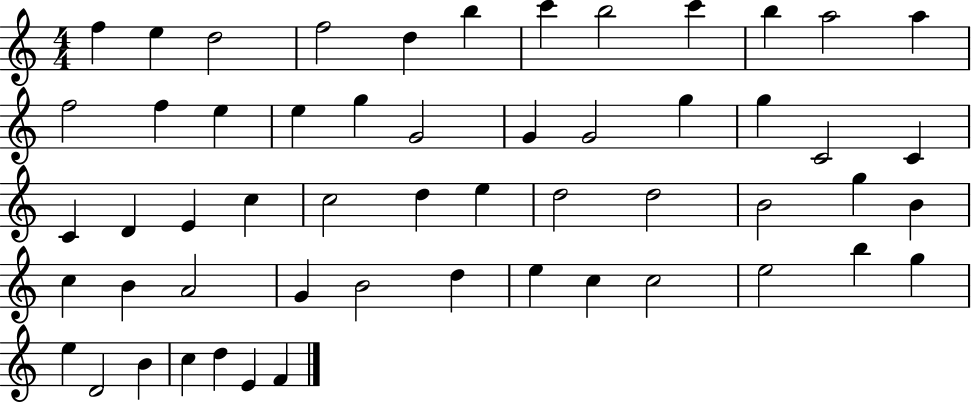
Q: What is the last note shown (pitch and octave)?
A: F4